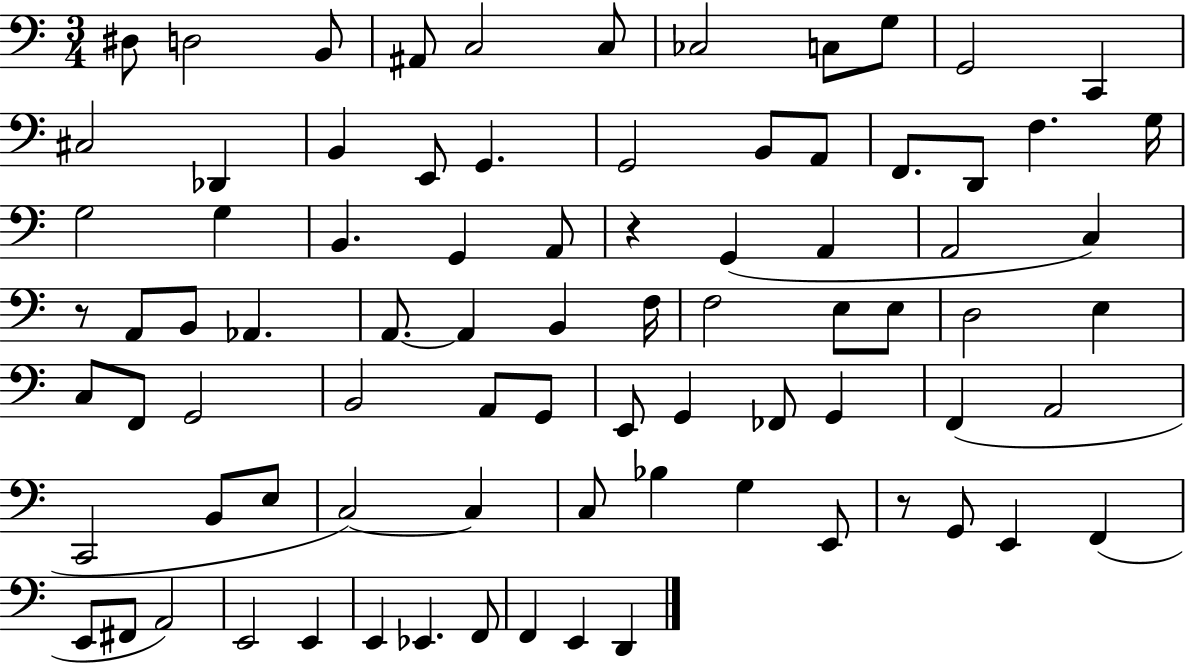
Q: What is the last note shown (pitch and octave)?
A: D2